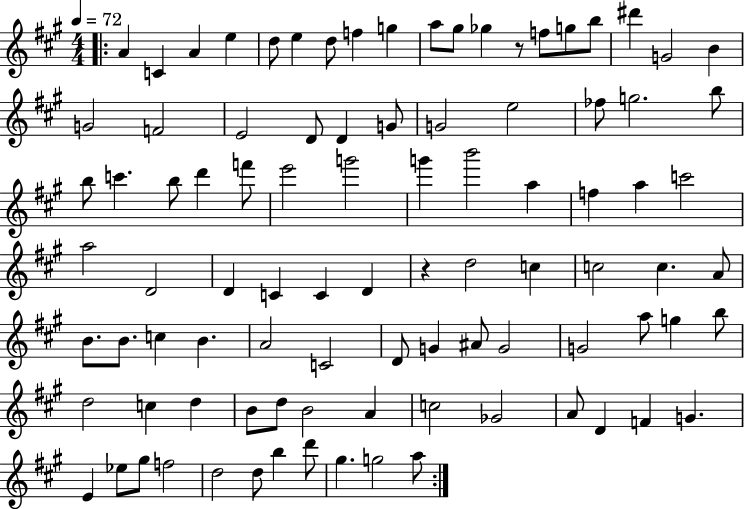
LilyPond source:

{
  \clef treble
  \numericTimeSignature
  \time 4/4
  \key a \major
  \tempo 4 = 72
  \repeat volta 2 { \bar ".|:" a'4 c'4 a'4 e''4 | d''8 e''4 d''8 f''4 g''4 | a''8 gis''8 ges''4 r8 f''8 g''8 b''8 | dis'''4 g'2 b'4 | \break g'2 f'2 | e'2 d'8 d'4 g'8 | g'2 e''2 | fes''8 g''2. b''8 | \break b''8 c'''4. b''8 d'''4 f'''8 | e'''2 g'''2 | g'''4 b'''2 a''4 | f''4 a''4 c'''2 | \break a''2 d'2 | d'4 c'4 c'4 d'4 | r4 d''2 c''4 | c''2 c''4. a'8 | \break b'8. b'8. c''4 b'4. | a'2 c'2 | d'8 g'4 ais'8 g'2 | g'2 a''8 g''4 b''8 | \break d''2 c''4 d''4 | b'8 d''8 b'2 a'4 | c''2 ges'2 | a'8 d'4 f'4 g'4. | \break e'4 ees''8 gis''8 f''2 | d''2 d''8 b''4 d'''8 | gis''4. g''2 a''8 | }
}